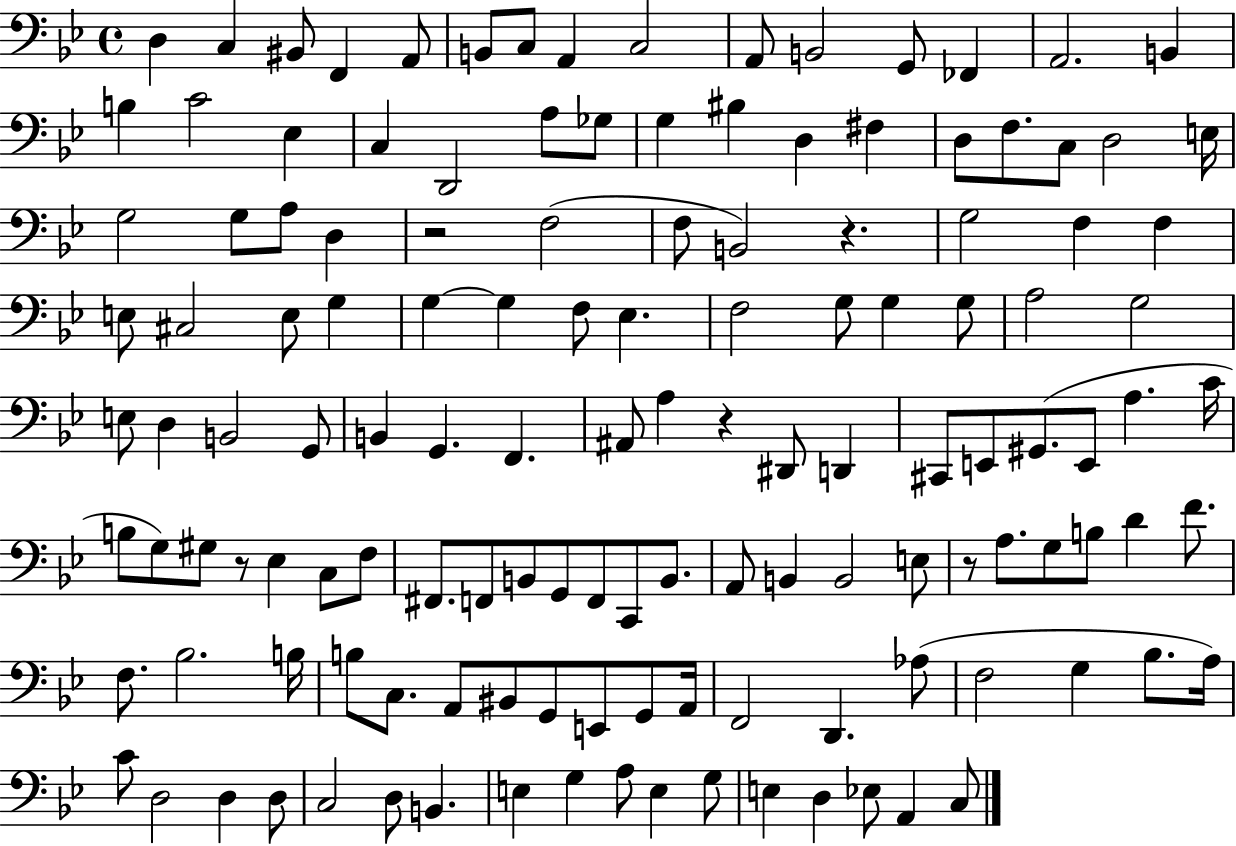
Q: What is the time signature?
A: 4/4